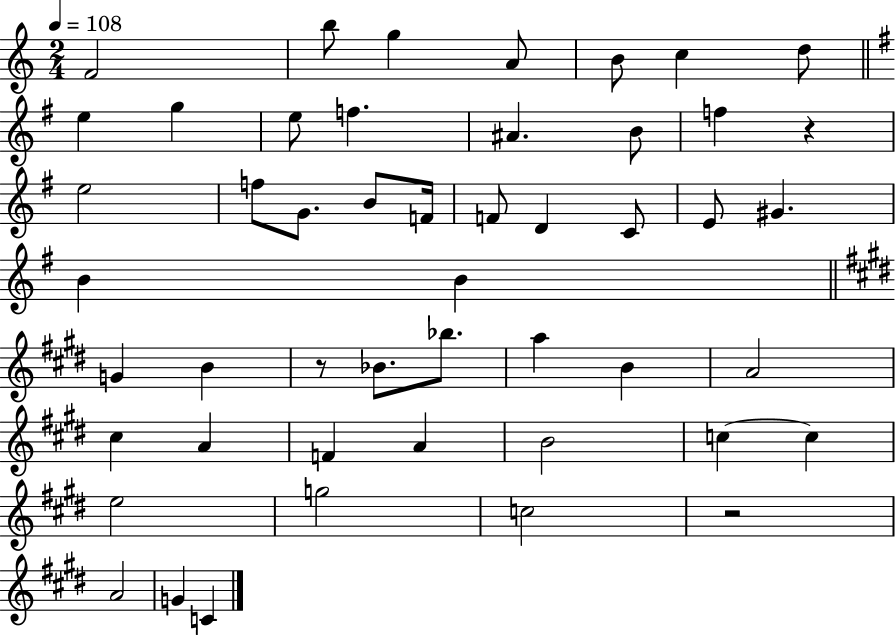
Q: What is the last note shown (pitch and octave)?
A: C4